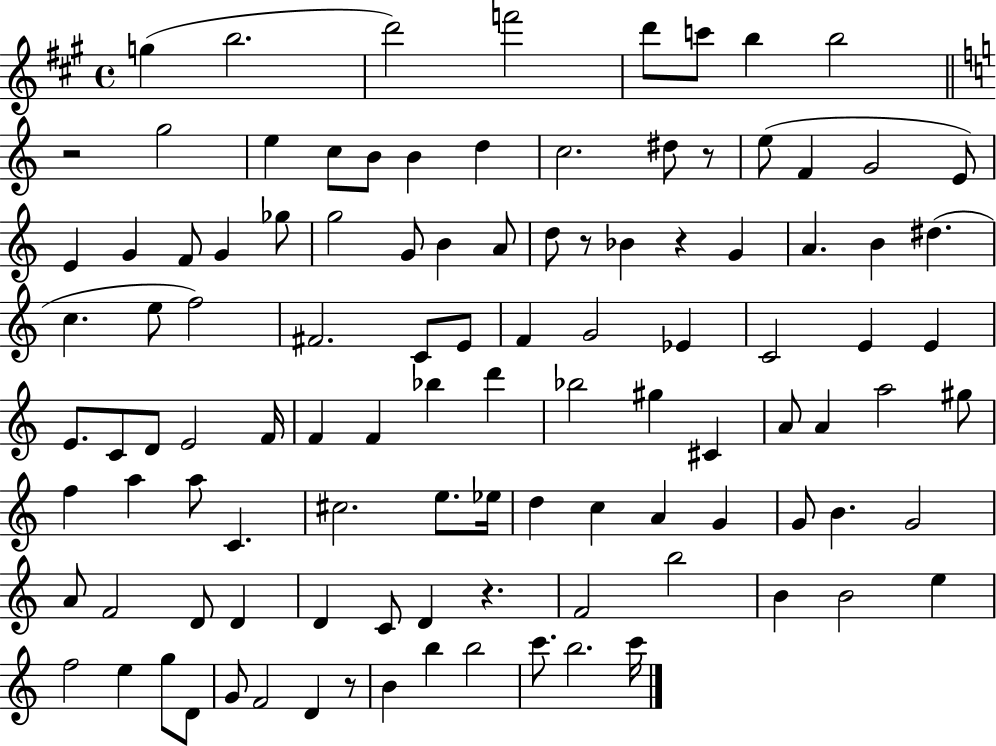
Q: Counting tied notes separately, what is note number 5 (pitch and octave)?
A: D6